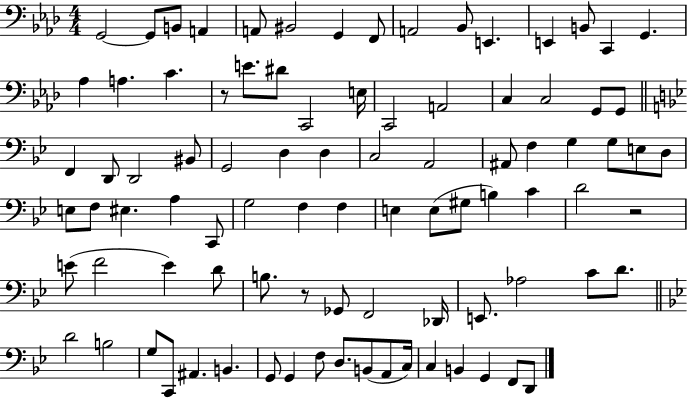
G2/h G2/e B2/e A2/q A2/e B#2/h G2/q F2/e A2/h Bb2/e E2/q. E2/q B2/e C2/q G2/q. Ab3/q A3/q. C4/q. R/e E4/e. D#4/e C2/h E3/s C2/h A2/h C3/q C3/h G2/e G2/e F2/q D2/e D2/h B#2/e G2/h D3/q D3/q C3/h A2/h A#2/e F3/q G3/q G3/e E3/e D3/e E3/e F3/e E#3/q. A3/q C2/e G3/h F3/q F3/q E3/q E3/e G#3/e B3/q C4/q D4/h R/h E4/e F4/h E4/q D4/e B3/e. R/e Gb2/e F2/h Db2/s E2/e. Ab3/h C4/e D4/e. D4/h B3/h G3/e C2/e A#2/q. B2/q. G2/e G2/q F3/e D3/e. B2/e A2/e C3/s C3/q B2/q G2/q F2/e D2/e